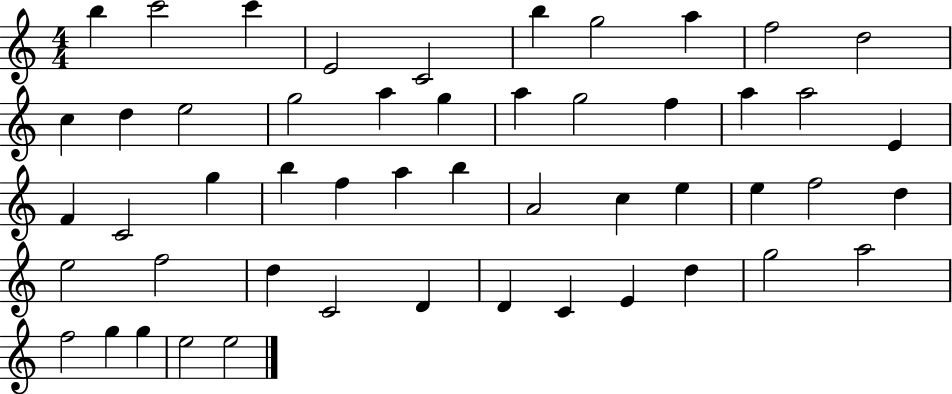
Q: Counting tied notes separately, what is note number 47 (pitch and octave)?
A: F5